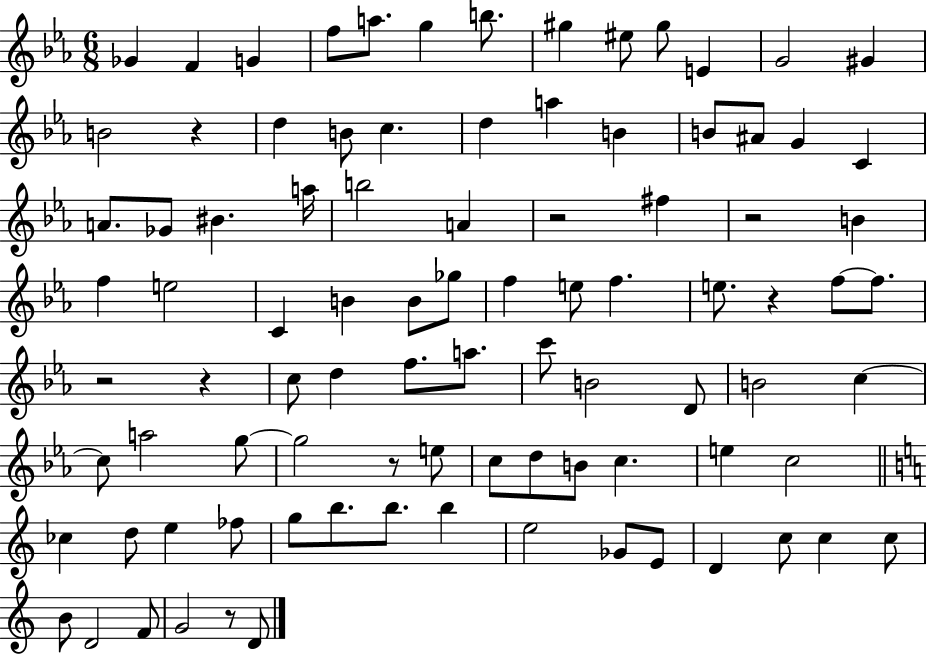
{
  \clef treble
  \numericTimeSignature
  \time 6/8
  \key ees \major
  ges'4 f'4 g'4 | f''8 a''8. g''4 b''8. | gis''4 eis''8 gis''8 e'4 | g'2 gis'4 | \break b'2 r4 | d''4 b'8 c''4. | d''4 a''4 b'4 | b'8 ais'8 g'4 c'4 | \break a'8. ges'8 bis'4. a''16 | b''2 a'4 | r2 fis''4 | r2 b'4 | \break f''4 e''2 | c'4 b'4 b'8 ges''8 | f''4 e''8 f''4. | e''8. r4 f''8~ f''8. | \break r2 r4 | c''8 d''4 f''8. a''8. | c'''8 b'2 d'8 | b'2 c''4~ | \break c''8 a''2 g''8~ | g''2 r8 e''8 | c''8 d''8 b'8 c''4. | e''4 c''2 | \break \bar "||" \break \key a \minor ces''4 d''8 e''4 fes''8 | g''8 b''8. b''8. b''4 | e''2 ges'8 e'8 | d'4 c''8 c''4 c''8 | \break b'8 d'2 f'8 | g'2 r8 d'8 | \bar "|."
}